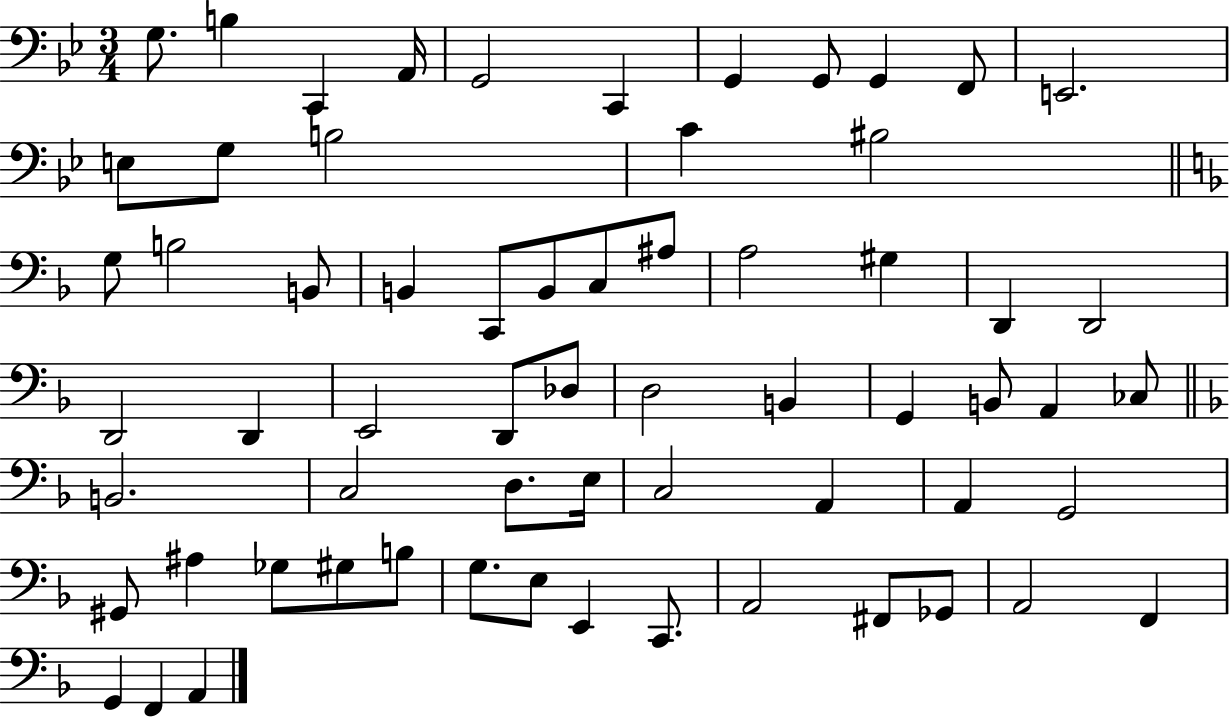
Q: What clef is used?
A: bass